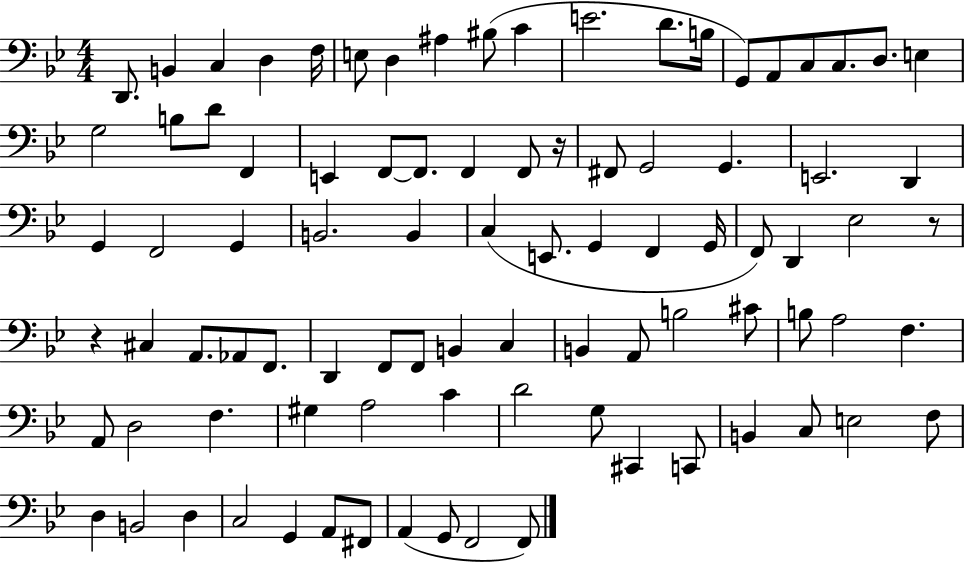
{
  \clef bass
  \numericTimeSignature
  \time 4/4
  \key bes \major
  d,8. b,4 c4 d4 f16 | e8 d4 ais4 bis8( c'4 | e'2. d'8. b16 | g,8) a,8 c8 c8. d8. e4 | \break g2 b8 d'8 f,4 | e,4 f,8~ f,8. f,4 f,8 r16 | fis,8 g,2 g,4. | e,2. d,4 | \break g,4 f,2 g,4 | b,2. b,4 | c4( e,8. g,4 f,4 g,16 | f,8) d,4 ees2 r8 | \break r4 cis4 a,8. aes,8 f,8. | d,4 f,8 f,8 b,4 c4 | b,4 a,8 b2 cis'8 | b8 a2 f4. | \break a,8 d2 f4. | gis4 a2 c'4 | d'2 g8 cis,4 c,8 | b,4 c8 e2 f8 | \break d4 b,2 d4 | c2 g,4 a,8 fis,8 | a,4( g,8 f,2 f,8) | \bar "|."
}